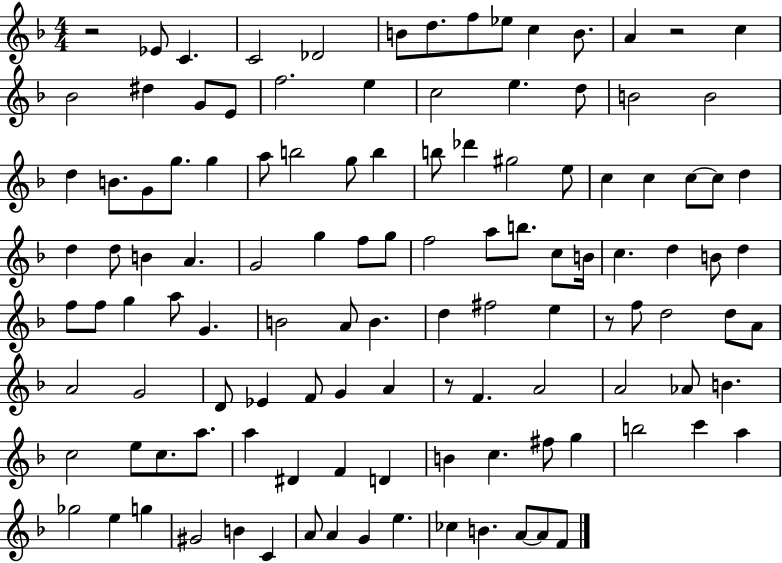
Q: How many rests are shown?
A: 4